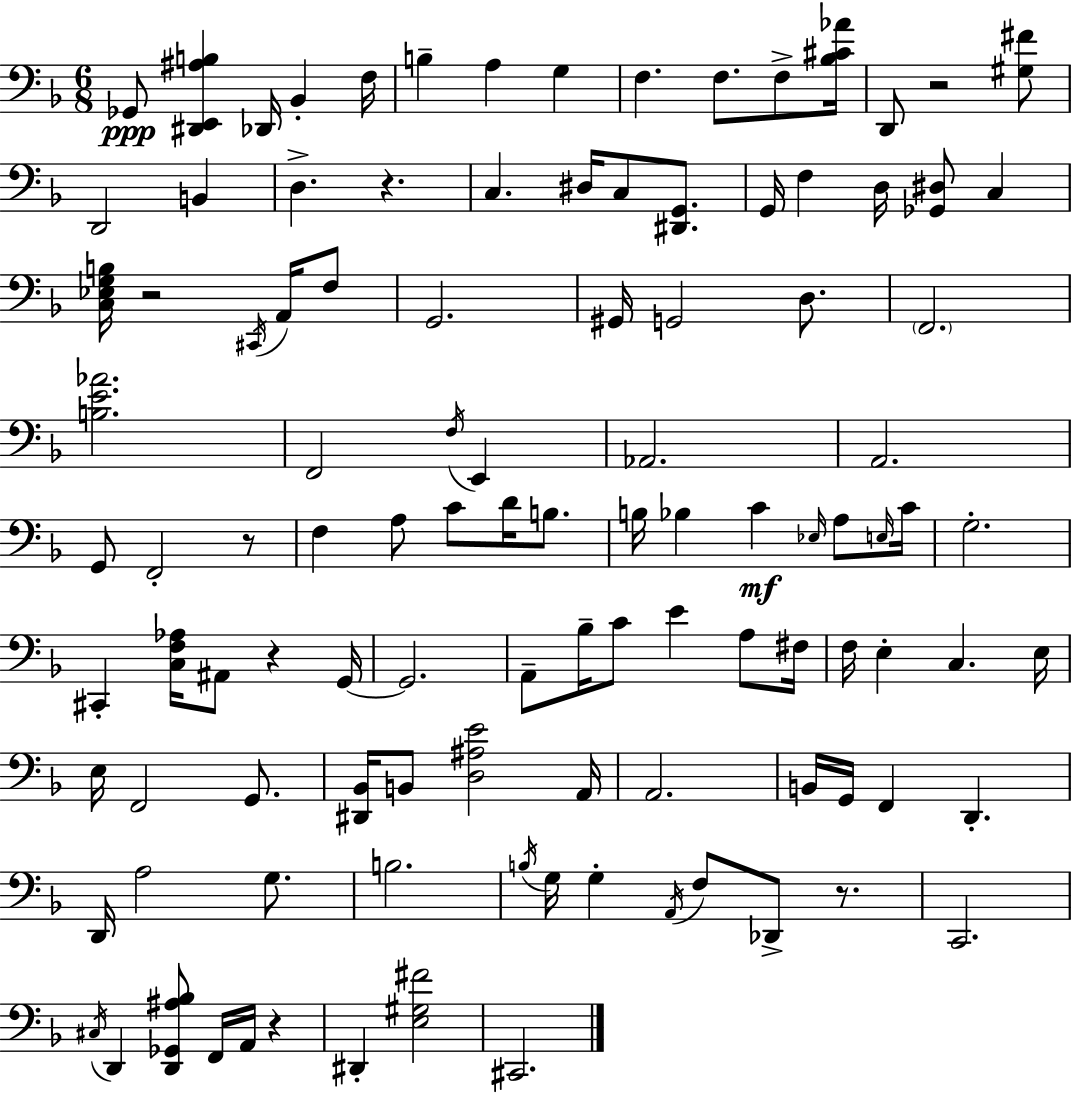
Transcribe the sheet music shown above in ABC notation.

X:1
T:
M:6/8
L:1/8
K:F clef=bass
!ppp!_G,, [^D,,E,,^A,=B,]2 _D,,/2 ._B,,2 F,/2 | !tenuto!=B,2 A,2 G,2 | F,3 F,3/2 !accent!F, [B,^C_A]/2 | D,, z4 [^G,^F] |
D,,4 =B,,2 | !accent!D,3 z3 | C,3 ^D,/2 C, [^D,,G,,]3/2 | G,,/2 F,2 D,/2 [_G,,^D,] C,2 |
[C,_E,G,=B,]/2 z4 {/^C,,/2} A,,/2 F, | G,,6 | ^G,,/2 =G,,4 D,3/2 | F,,6 |
[=B,E_A]6 | F,,4 {/F,/2} E,,2 | _A,,6 | A,,6 |
G,, .F,,4 z | F,2 A, C D/2 =B,3/2 | =B,/2 _B,2 !mf!C2 {_E,/2} A, {=E,/2} C/2 | .G,6 |
.^C,,2 [=C,F,_A,]/2 ^A,, z2 G,,/2- | G,,6 | !tenuto!A,, !tenuto!B,/2 C E2 A, ^F,/2 | F,/2 .E,2 C,3 E,/2 |
E,/2 F,,4 G,,3/2 | [^D,,B,,]/2 =B,, [=D,^A,E]4 =A,,/2 | A,,6 | =B,,/2 G,,/2 F,,2 .D,,3 |
D,,/2 A,4 G,3/2 | =B,6 | {/=B,/2} G,/2 .G,2 {/A,,/2} F, !accent!_D,, z3/2 | C,,6 |
{/^C,/2} D,,2 [D,,_G,,^A,B,] F,,/2 =A,,/2 z2 | .^D,,2 [E,^G,^F]4 | ^C,,6 |]